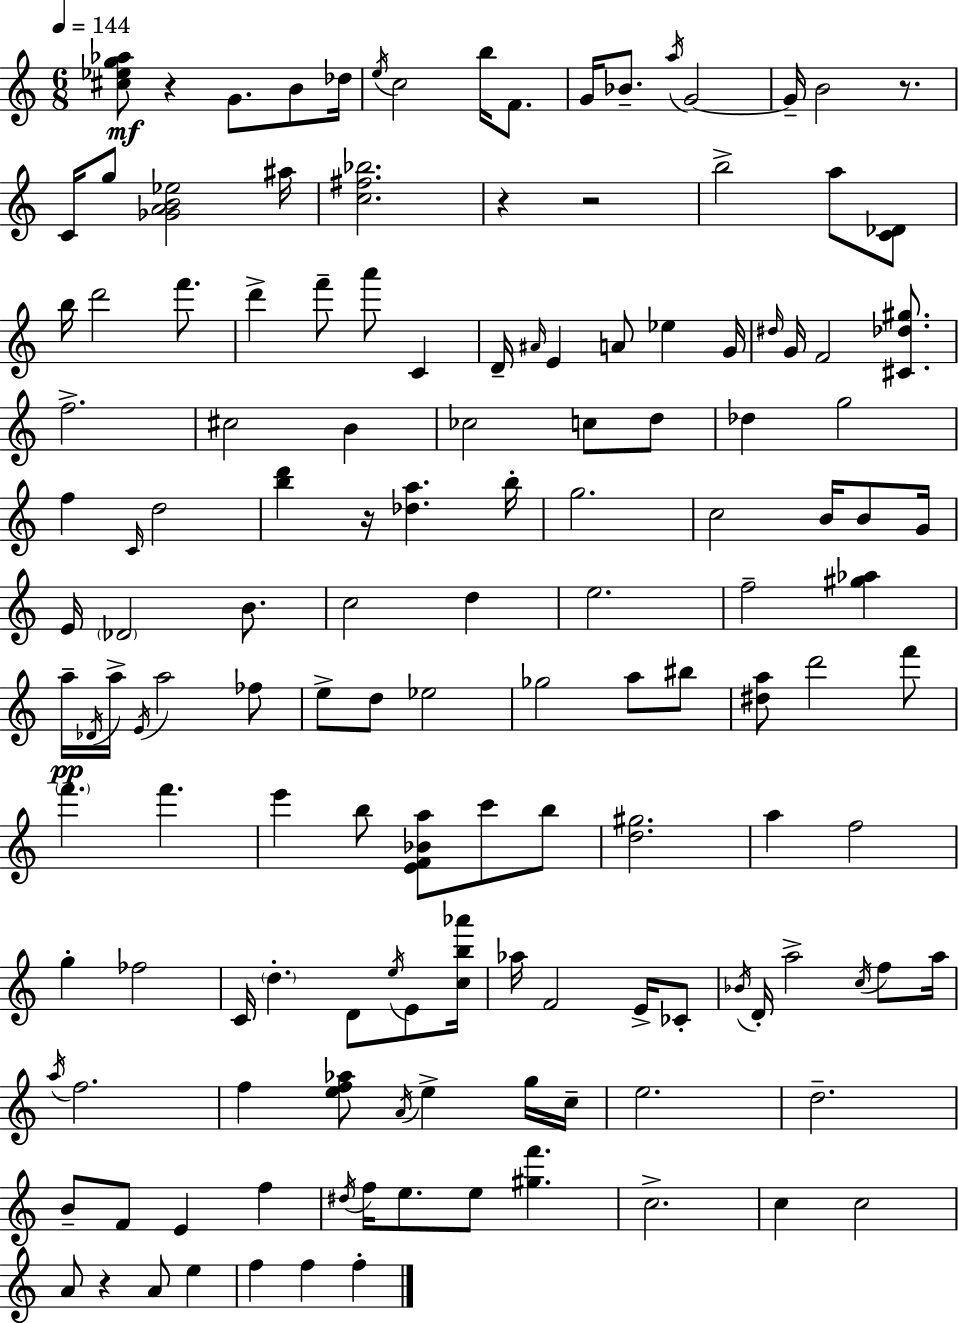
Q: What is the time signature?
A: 6/8